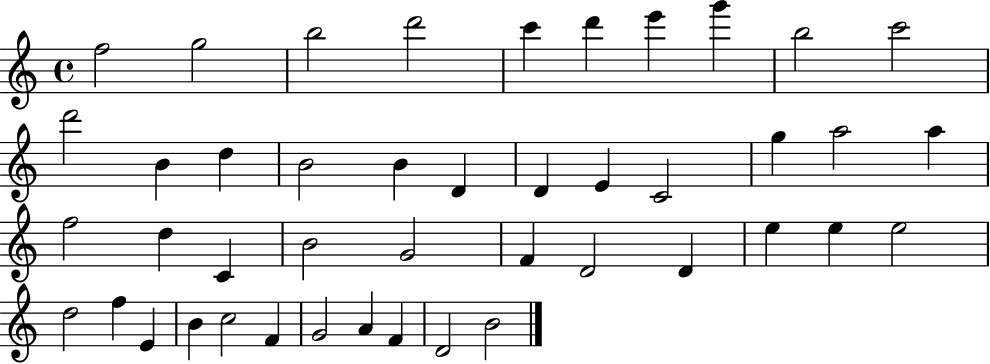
X:1
T:
M:C
L:1/8
K:C
f4 g4 | b4 d'4 | c'2 d'2 e'2 g'2 | b4 c'4 |
d'4 B2 d2 | B4 B2 D2 | D2 E2 C4 | g2 a4 a2 |
f4 d2 C2 | B4 G4 | F2 D4 D2 | e2 e2 e4 |
d4 f2 E2 | B2 c4 F2 | G4 A2 F2 | D4 B4 |]